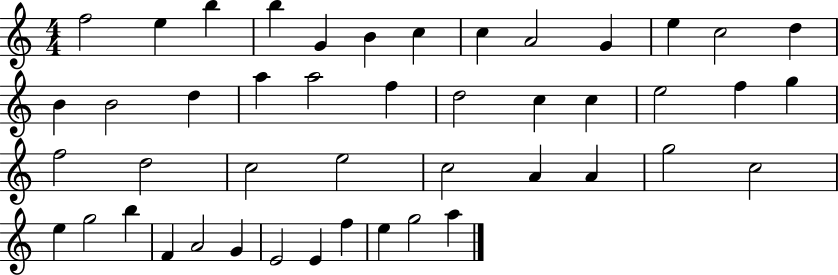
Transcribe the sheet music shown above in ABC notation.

X:1
T:
M:4/4
L:1/8
K:C
f4 e2 b2 | b2 G2 B2 c2 | c2 A4 G2 | e2 c4 d2 |
B2 B4 d2 | a2 a4 f2 | d4 c2 c2 | e4 f2 g2 |
f4 d4 | c4 e4 | c4 A2 A2 | g4 c4 |
e2 g4 b2 | F2 A4 G2 | E4 E2 f2 | e2 g4 a2 |]